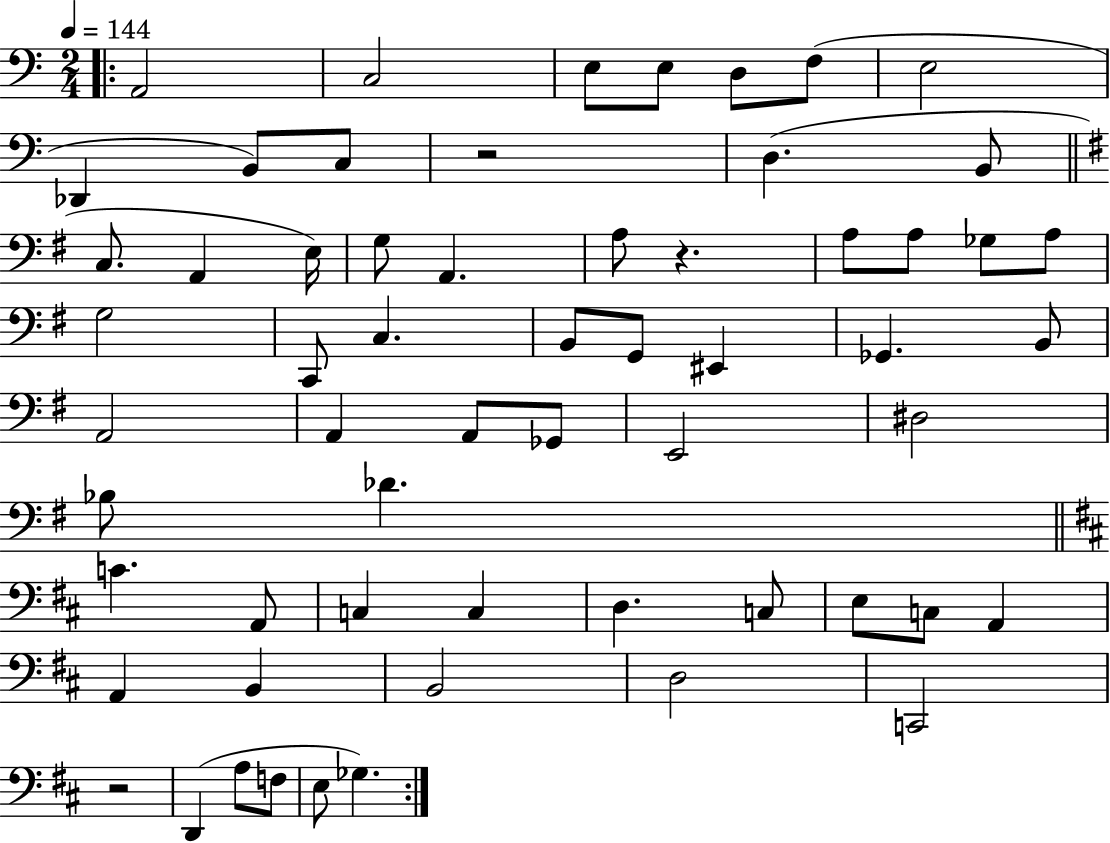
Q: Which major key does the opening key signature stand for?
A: C major